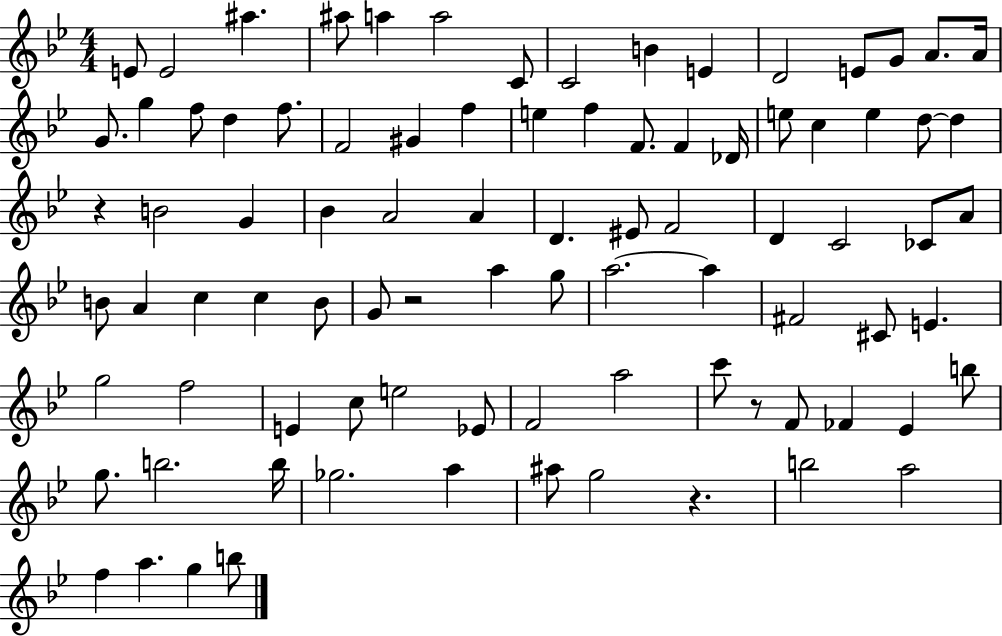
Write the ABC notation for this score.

X:1
T:
M:4/4
L:1/8
K:Bb
=E =E4 ^a3 | ^a =a2 =a4 C | C4 =B2 =E2 | D4 =E G A3/2 A/2 |
G3/2 g2 f d2 f3/2 | F4 ^G2 f2 | =e2 f2 F3/2 F2 _D/2 | =e c2 =e2 d- d2 |
z2 =B4 G2 | B2 A4 A2 | D3 ^E F4 | D2 C4 _C A |
=B A2 c2 c2 =B | G z4 a2 g | a6- a2 | ^F4 ^C =E3 |
g4 f4 | =E2 c =e4 _E | F4 a4 | c' z F _F2 E2 =b |
g3/2 =b6 =b/2 | _g6 a2 | ^a g4 z3 | =b4 a4 |
f2 a3 g2 =b |]